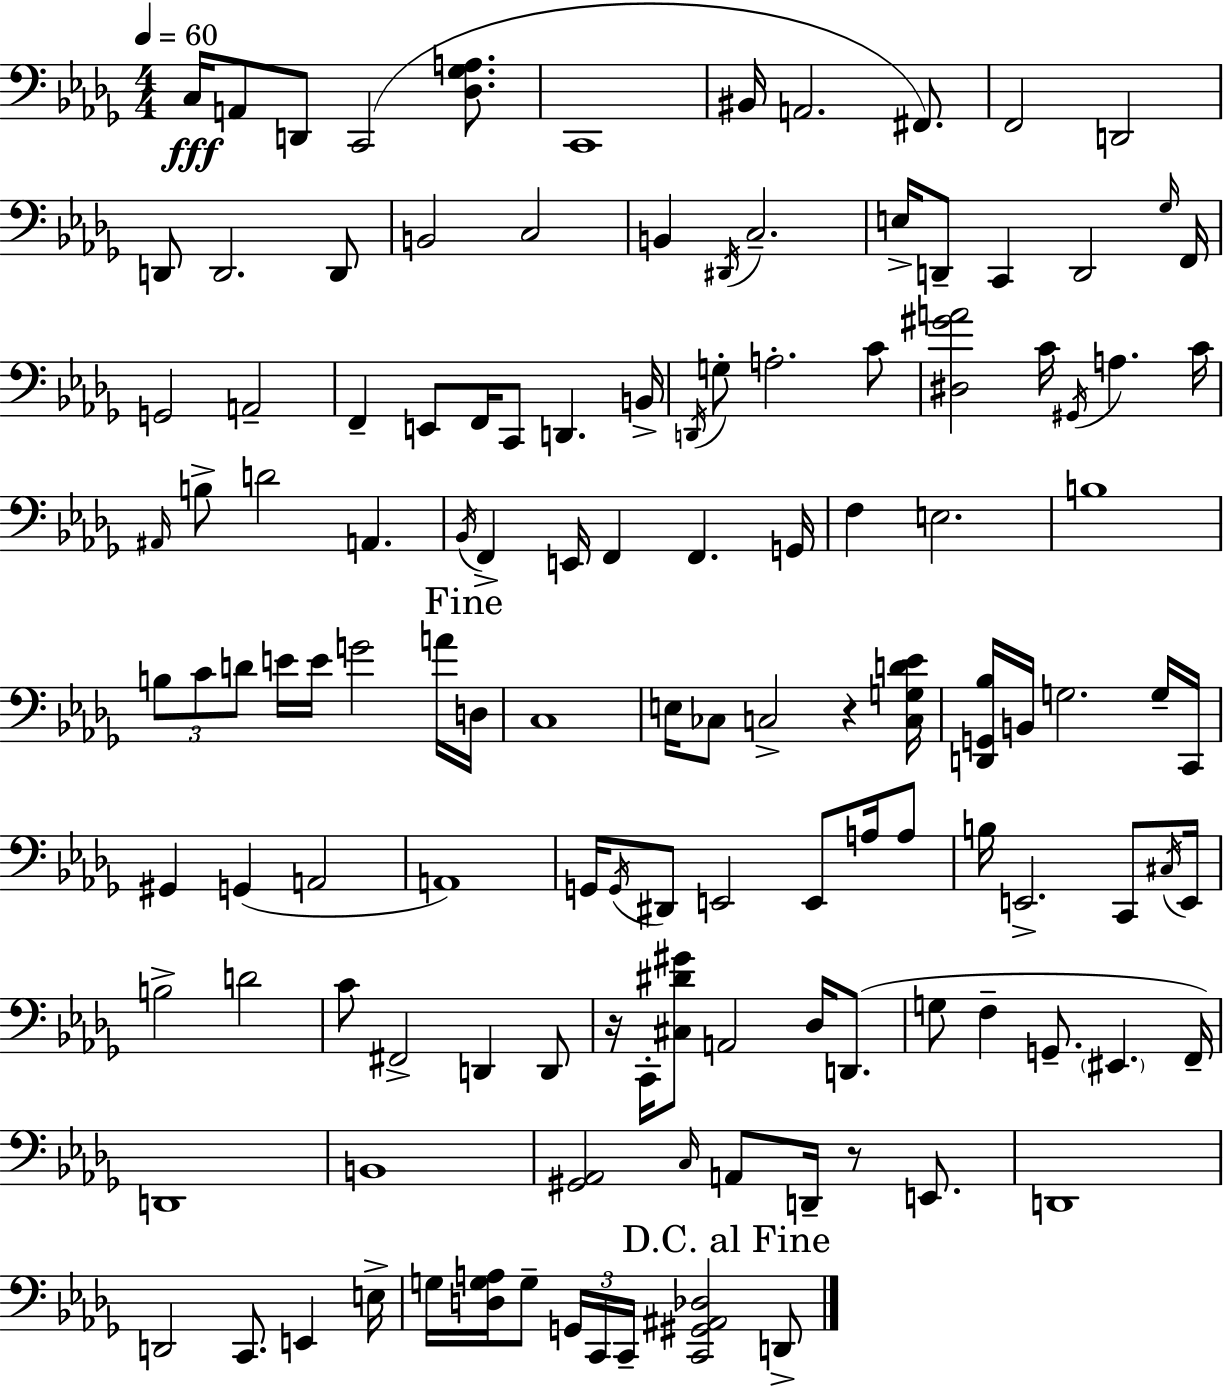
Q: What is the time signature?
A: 4/4